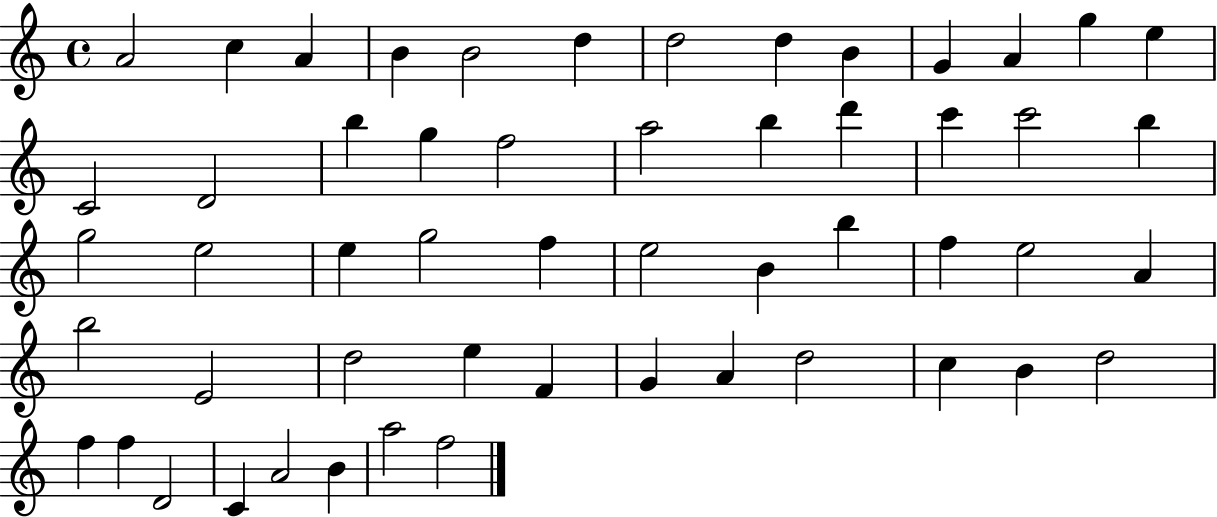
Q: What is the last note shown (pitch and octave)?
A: F5